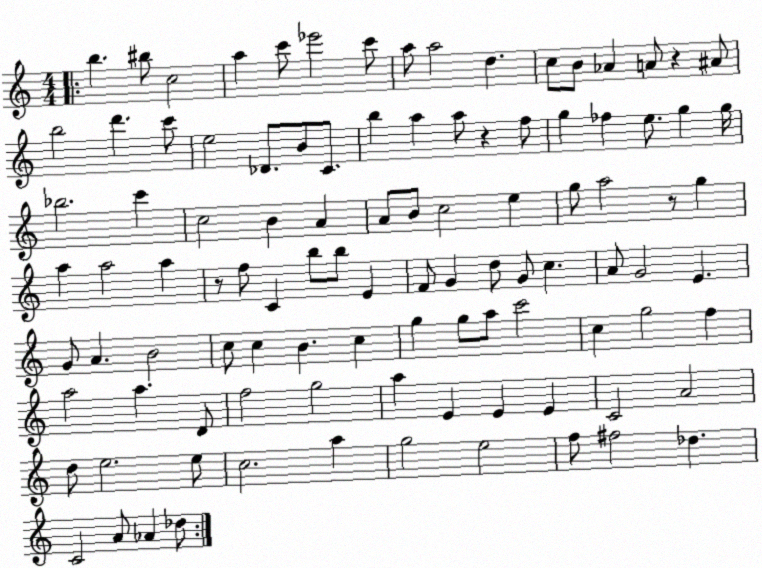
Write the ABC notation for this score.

X:1
T:
M:4/4
L:1/8
K:C
|: b3 ^b c4 | a2 c' _e'4 c' | a a4 d3 | c B _A2 =A z2 ^A |
b4 d'3 c' | e4 _D3/2 B C3/2 | b2 a2 a z2 f | g2 _f2 e3/2 g2 g/2 |
_b6 c'2 | c4 B2 A2 | A B c4 e2 | g a4 z g2 |
a2 a4 a2 | z f C2 b b E2 | F G2 d G c3 | A G4 E3 |
G A3 B4 | c c2 B3 c2 | g2 g a c'4 | c2 g4 f2 |
a4 a3 D | f4 g4 | a2 E2 E2 E2 | C4 A4 |
d e6 e | c6 a2 | g4 e4 | f ^f4 _d3 |
C4 A _A2 _d :|